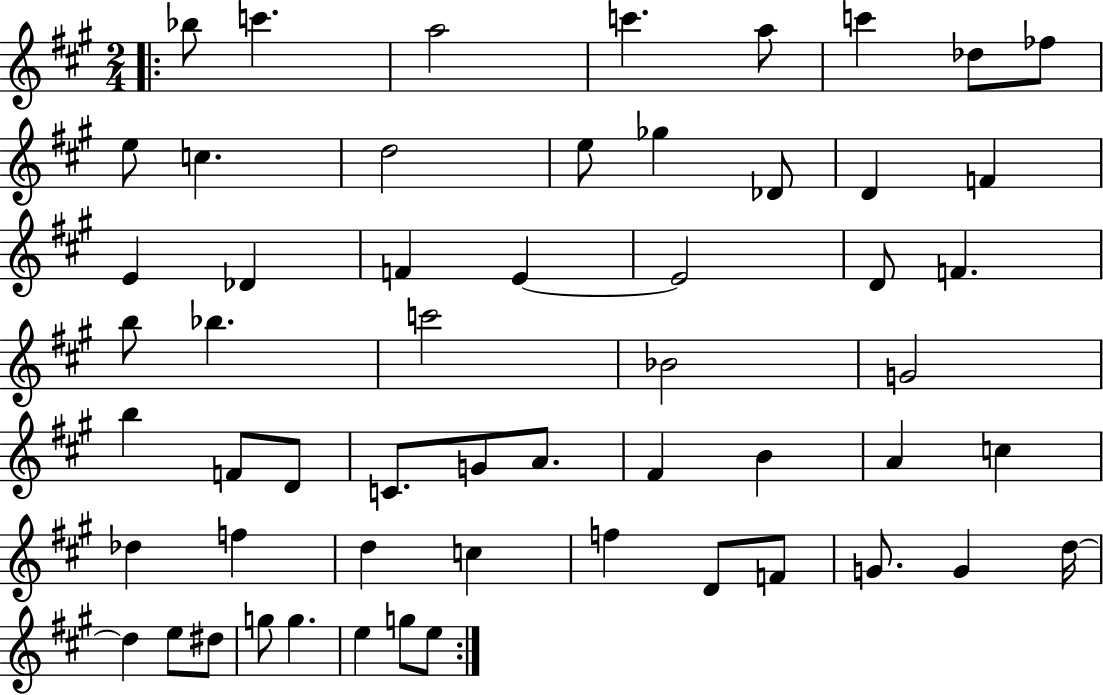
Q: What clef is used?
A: treble